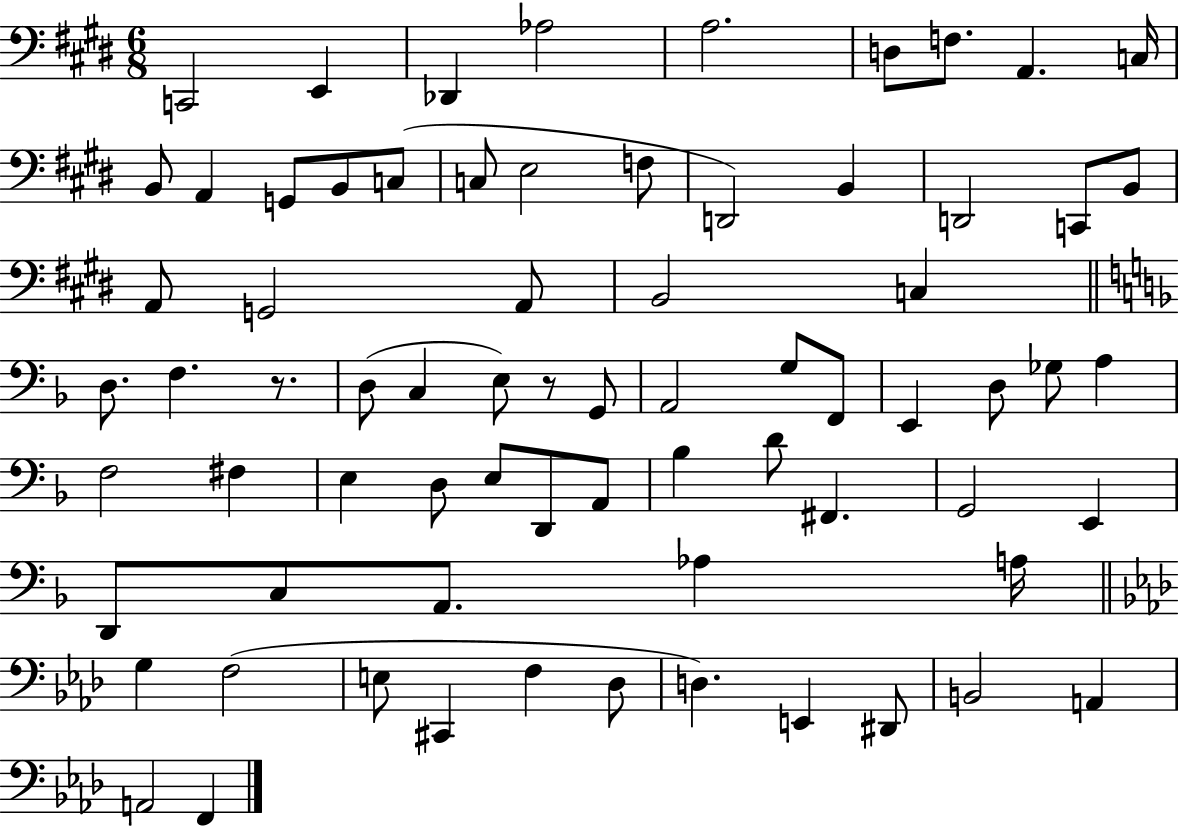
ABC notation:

X:1
T:
M:6/8
L:1/8
K:E clef=bass
=C,,4 E,,2 | _D,,2 _A,4 | A,6 | =D, =F,3/2 A,,3 =C,/2 |
B,, A,,2 =G,, B,, (=C, | =C, E,4 =F, | =D,,4) B,,2 | =D,,4 =C,, B,, |
A,, =G,,4 A,, | B,,4 =C,2 ||
K:Dm clef=bass
D,3/2 F,3 z3/2 | (D, C,2 E,) z G,, | A,,4 G, F,, | E,,2 D, _G, A,2 |
F,4 ^F,2 | E,2 D, E, D,, A,, | B,2 D ^F,,3 | G,,4 E,,2 |
D,, C, A,,3/2 _A,2 =A,/2 ||
K:Ab clef=bass
G,2 (F,4 | =E, ^C,,2 F,2 D, | =D,3) =E,,2 ^D,, | =B,,4 =A,,2 |
=A,,4 F,,2 |]